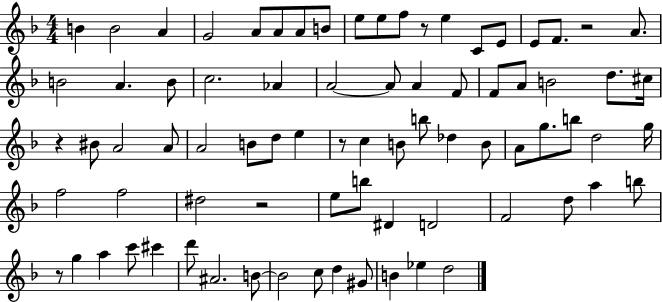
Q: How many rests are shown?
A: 6